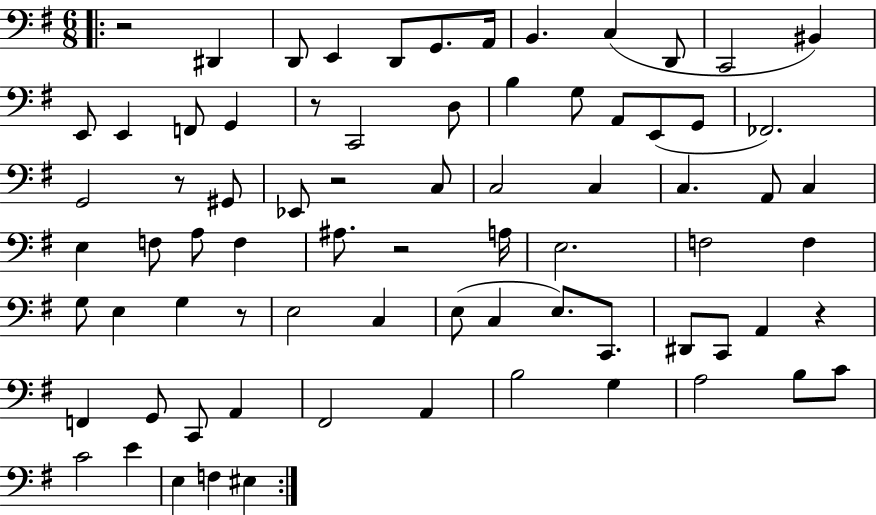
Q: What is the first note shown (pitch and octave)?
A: D#2